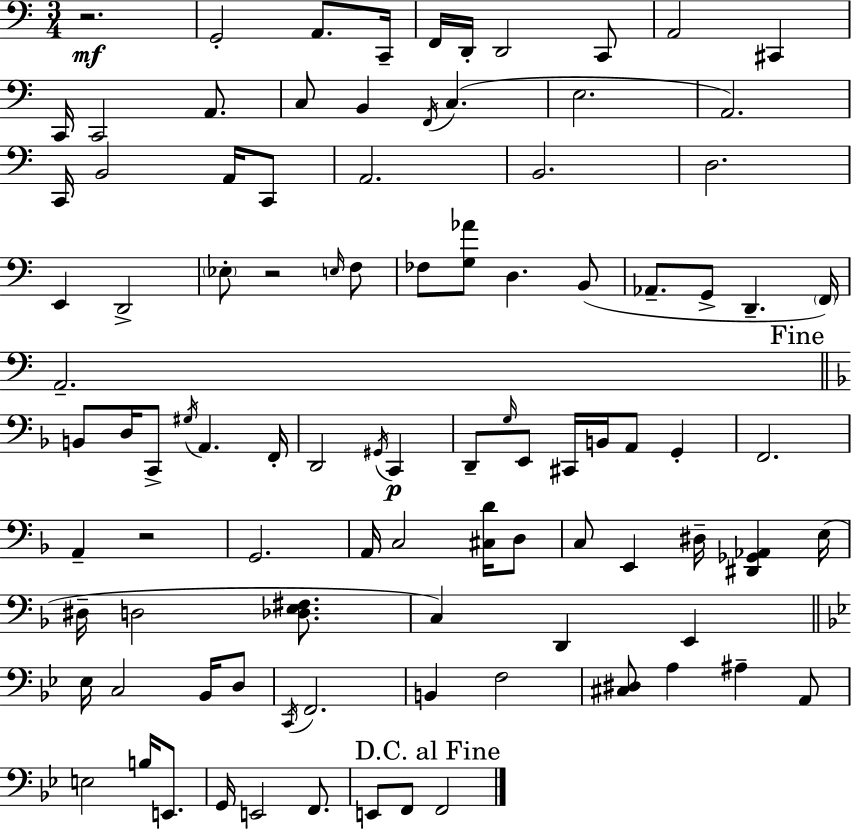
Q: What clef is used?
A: bass